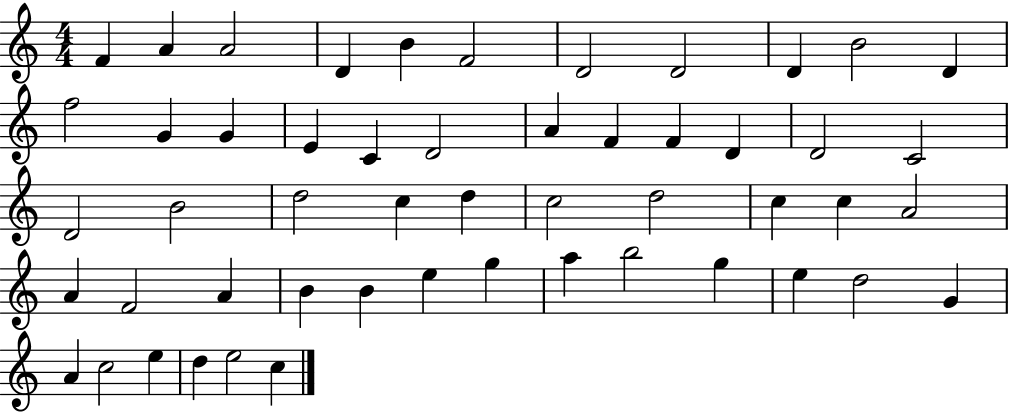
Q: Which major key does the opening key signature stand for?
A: C major